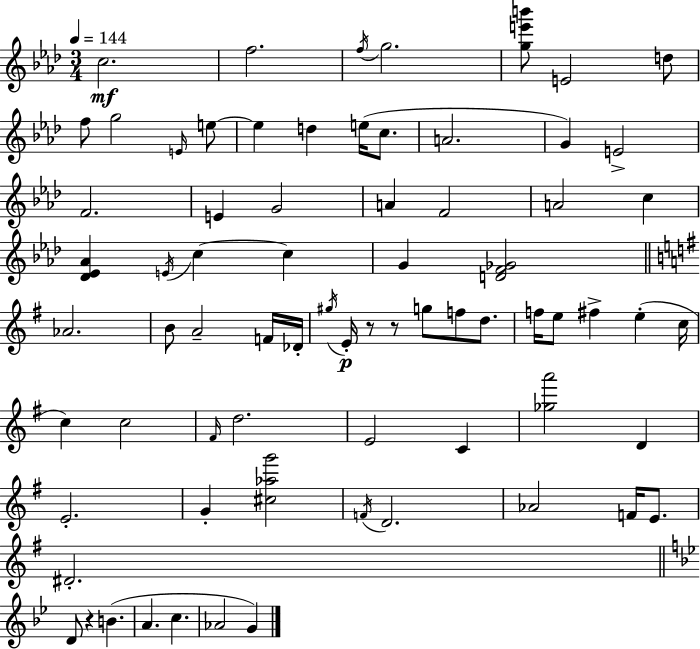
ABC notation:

X:1
T:
M:3/4
L:1/8
Q:1/4=144
K:Ab
!mf!c6 | f6 | {/f/2} g6 | [g=e'=b'] =E4 =d |
f g4 {=E/2} =e- | =e2 =d2 (=e/2 c3/2 | =A6 | G2) !accent!=E4 |
F6 | =E2 G4 | =A2 F4 | =A4 c2 |
[DEA]2 {/=E/2} c2- c2 | G2 [=DF_G]4 ||
K:Em
_A6 | B !tenuto!A4 =F/2 ._D/2 | {/^g/2} !p!.E/2 z z =g =f d3/2 | =f/2 e !accent!^f2 (.e2 c/2 |
c2) c4 | {F/2} d6 | E4 C2 | [_ga']4 D2 |
.E6 | .G2 [^c_ag']4 | {/=F/2} D6 | _A4 =F/2 E3/2 |
.^D6 ||
K:Gm
D z2 (=B3 | A3 c3 | _A4 G2) |]